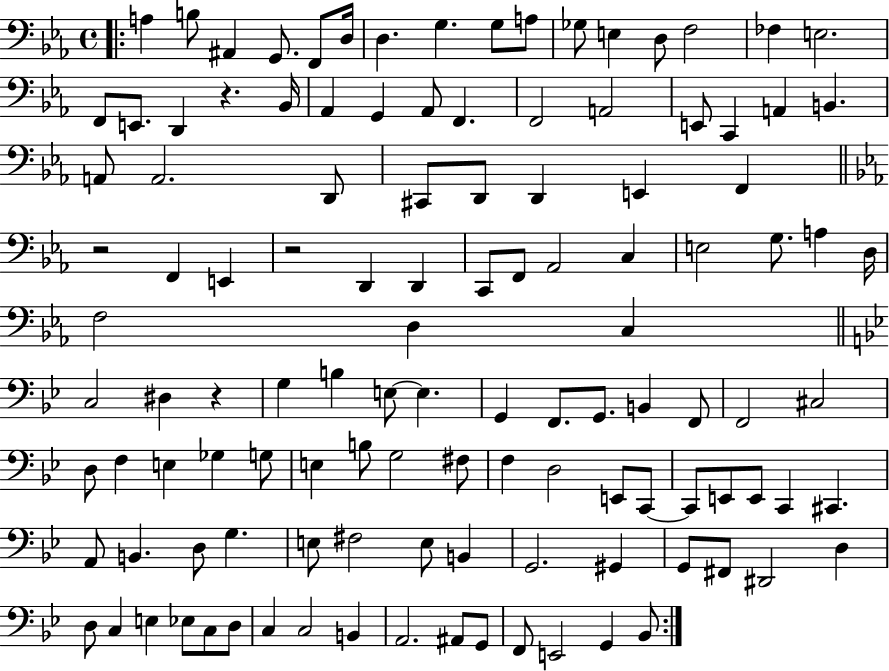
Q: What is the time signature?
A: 4/4